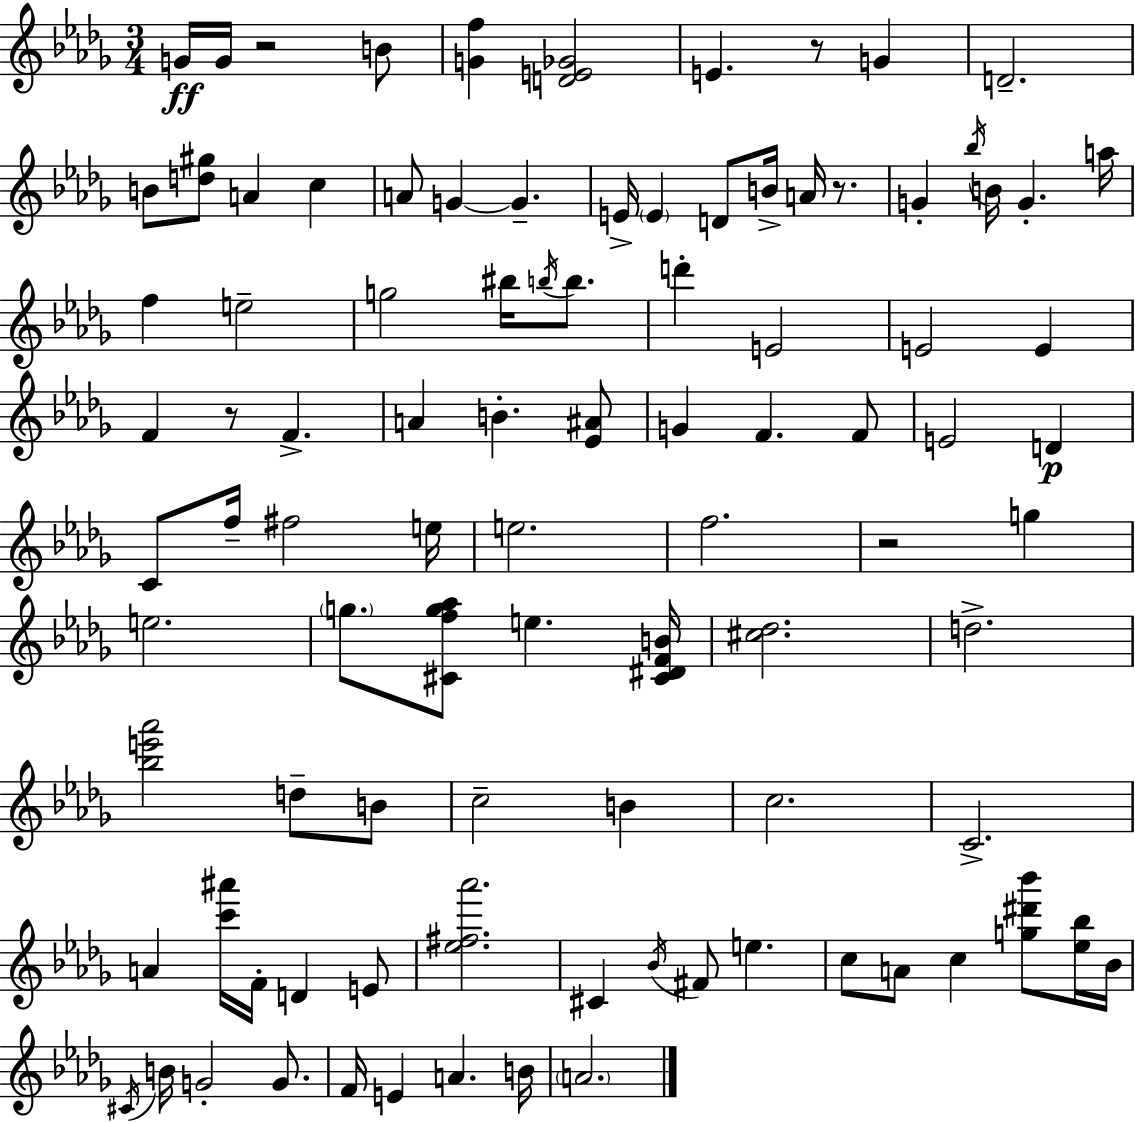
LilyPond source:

{
  \clef treble
  \numericTimeSignature
  \time 3/4
  \key bes \minor
  g'16\ff g'16 r2 b'8 | <g' f''>4 <d' e' ges'>2 | e'4. r8 g'4 | d'2.-- | \break b'8 <d'' gis''>8 a'4 c''4 | a'8 g'4~ g'4.-- | e'16-> \parenthesize e'4 d'8 b'16-> a'16 r8. | g'4-. \acciaccatura { bes''16 } b'16 g'4.-. a''16 | \break f''4 e''2-- | g''2 bis''16 \acciaccatura { b''16 } b''8. | d'''4-. e'2 | e'2 e'4 | \break f'4 r8 f'4.-> | a'4 b'4.-. <ees' ais'>8 | g'4 f'4. f'8 | e'2 d'4\p | \break c'8 f''16-- fis''2 e''16 | e''2. | f''2. | r2 g''4 | \break e''2. | \parenthesize g''8. <cis' f'' g'' aes''>8 e''4. <cis' dis' f' b'>16 | <cis'' des''>2. | d''2.-> | \break <bes'' e''' aes'''>2 d''8-- b'8 | c''2-- b'4 | c''2. | c'2.-> | \break a'4 <c''' ais'''>16 f'16-. d'4 e'8 | <ees'' fis'' aes'''>2. | cis'4 \acciaccatura { bes'16 } fis'8 e''4. | c''8 a'8 c''4 <g'' dis''' bes'''>8 <ees'' bes''>16 bes'16 | \break \acciaccatura { cis'16 } b'16 g'2-. g'8. | f'16 e'4 a'4. b'16 | \parenthesize a'2. | \bar "|."
}